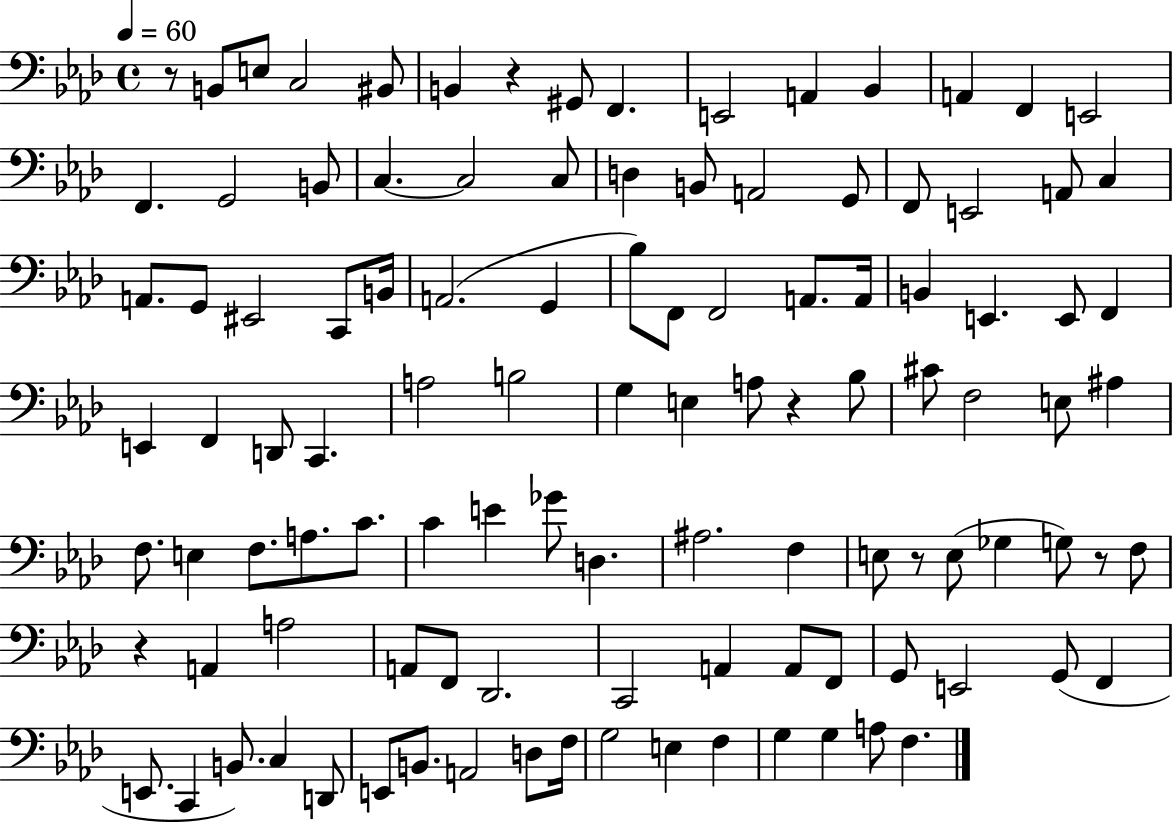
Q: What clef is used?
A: bass